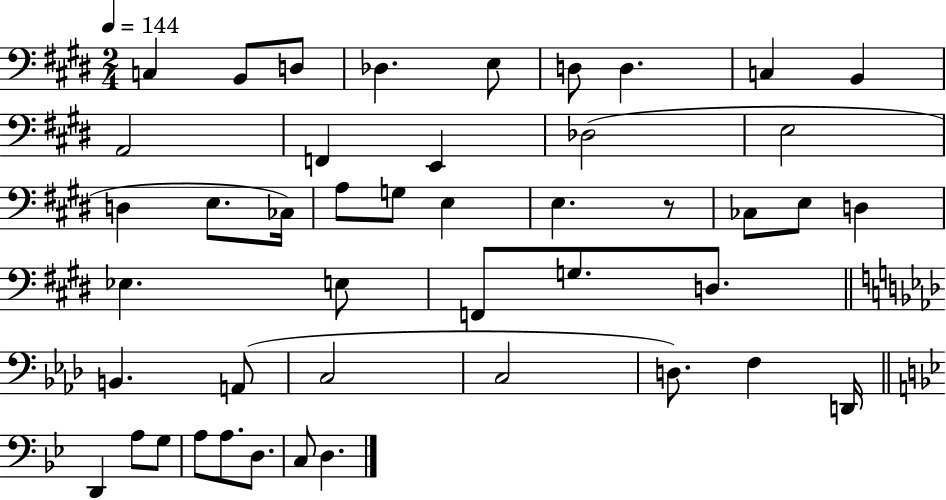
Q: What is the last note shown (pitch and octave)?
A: D3